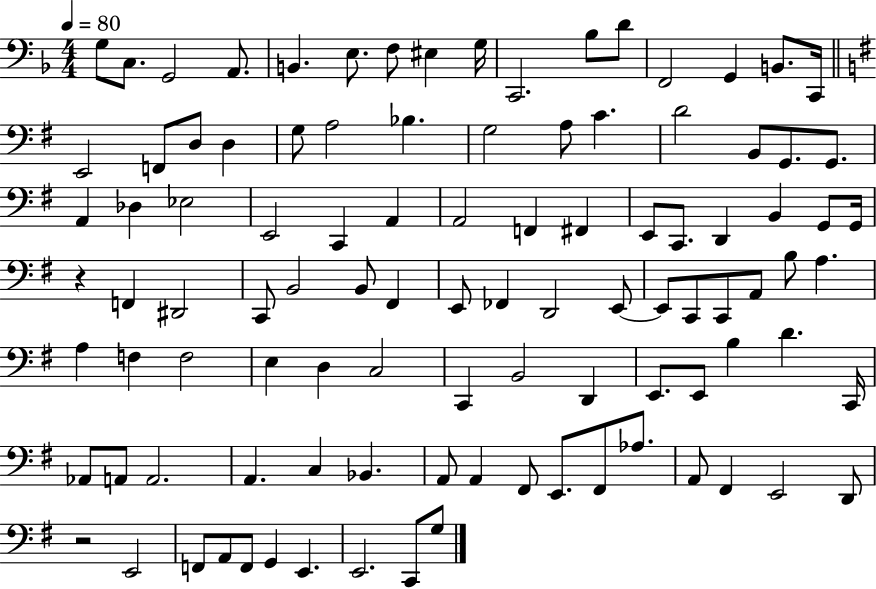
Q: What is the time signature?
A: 4/4